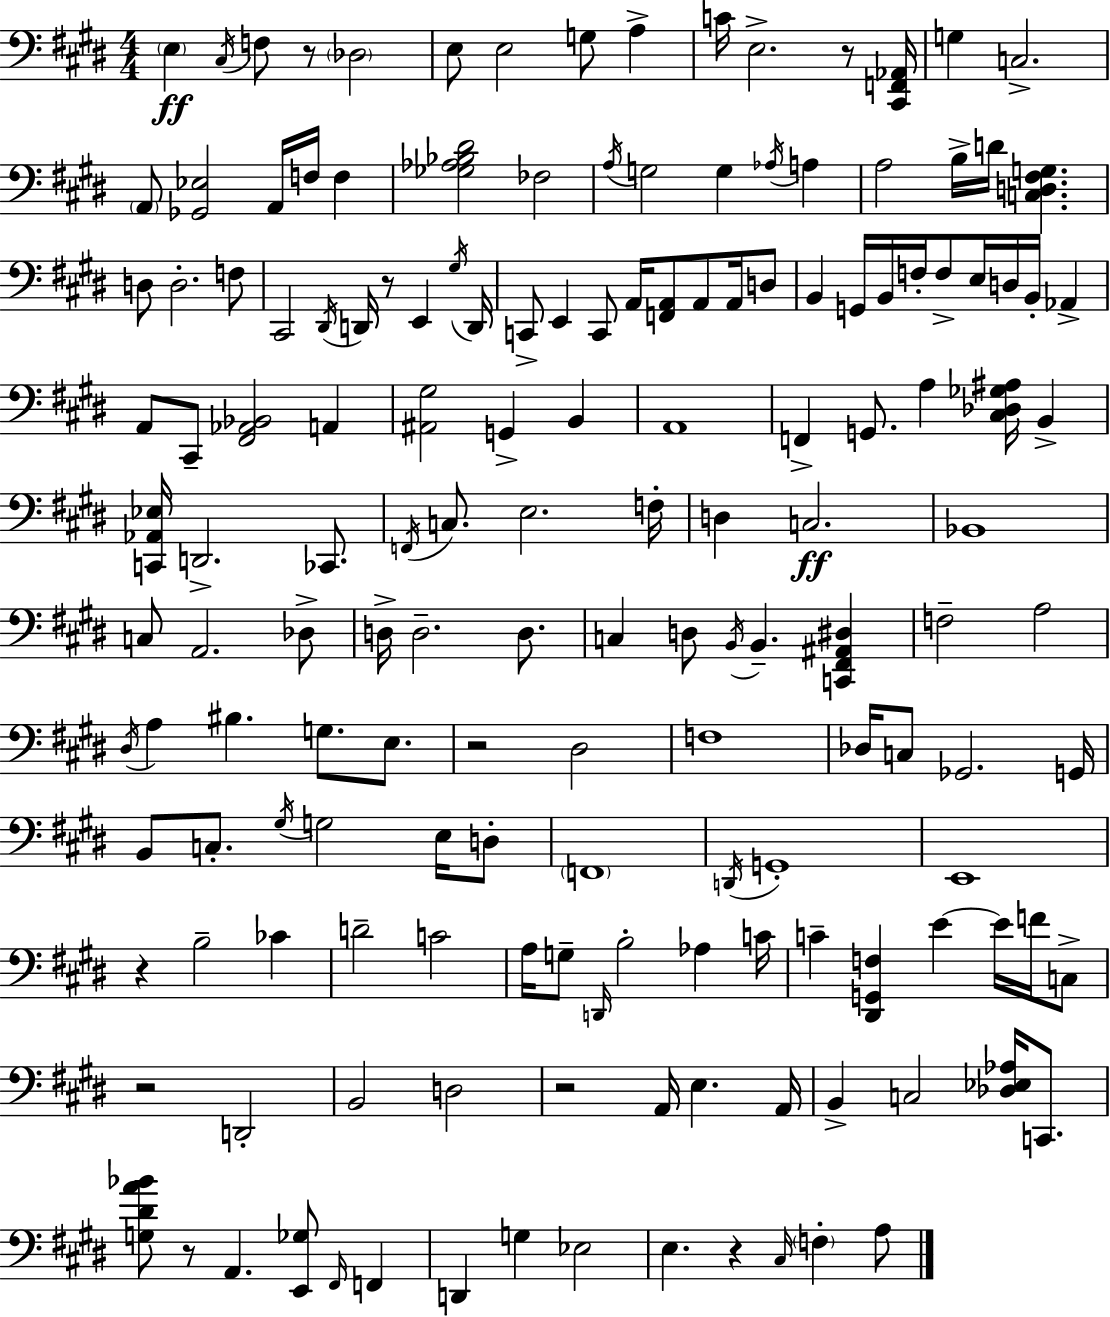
E3/q {C#3/s} F3/e R/e Db3/h E3/e E3/h G3/e A3/q C4/s E3/h. R/e [C#2,F2,Ab2]/s G3/q C3/h. A2/e [Gb2,Eb3]/h A2/s F3/s F3/q [Gb3,Ab3,Bb3,D#4]/h Fb3/h {A3/s} G3/h G3/q {Ab3/s} A3/q A3/h B3/s D4/s [C3,D3,F#3,G3]/q. D3/e D3/h. F3/e C#2/h {D#2/s} D2/s R/e E2/q {G#3/s} D2/s C2/e E2/q C2/e A2/s [F2,A2]/e A2/e A2/s D3/e B2/q G2/s B2/s F3/s F3/e E3/s D3/s B2/s Ab2/q A2/e C#2/e [F#2,Ab2,Bb2]/h A2/q [A#2,G#3]/h G2/q B2/q A2/w F2/q G2/e. A3/q [C#3,Db3,Gb3,A#3]/s B2/q [C2,Ab2,Eb3]/s D2/h. Cb2/e. {F2/s} C3/e. E3/h. F3/s D3/q C3/h. Bb2/w C3/e A2/h. Db3/e D3/s D3/h. D3/e. C3/q D3/e {B2/s} B2/q. [C2,F#2,A#2,D#3]/q F3/h A3/h {D#3/s} A3/q B#3/q. G3/e. E3/e. R/h D#3/h F3/w Db3/s C3/e Gb2/h. G2/s B2/e C3/e. {G#3/s} G3/h E3/s D3/e F2/w {D2/s} G2/w E2/w R/q B3/h Cb4/q D4/h C4/h A3/s G3/e {D2/s} B3/h Ab3/q C4/s C4/q [D#2,G2,F3]/q E4/q E4/s F4/s C3/e R/h D2/h B2/h D3/h R/h A2/s E3/q. A2/s B2/q C3/h [Db3,Eb3,Ab3]/s C2/e. [G3,D#4,A4,Bb4]/e R/e A2/q. [E2,Gb3]/e {F#2/s} F2/q D2/q G3/q Eb3/h E3/q. R/q {C#3/s} F3/q A3/e